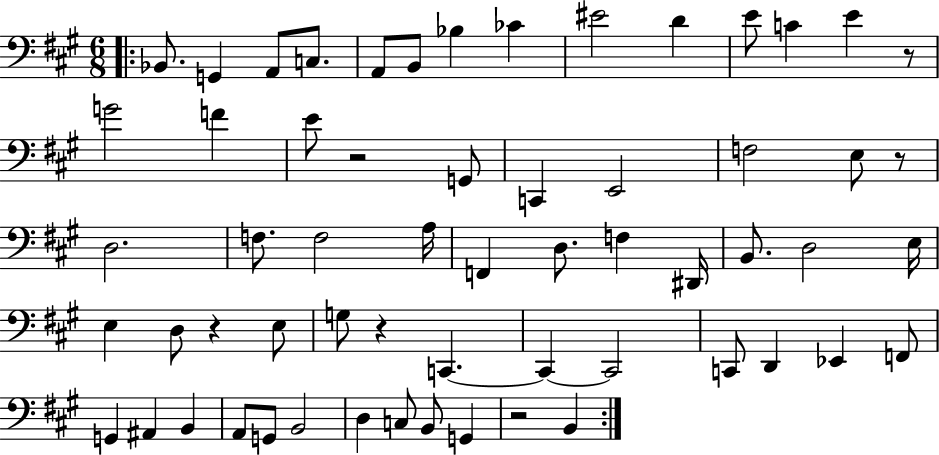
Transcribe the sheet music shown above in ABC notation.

X:1
T:
M:6/8
L:1/8
K:A clef=bass
|: _B,,3/2 =G,,2 A,, =C,3/2 | A,, B,, _B,2 _C2 | ^E4 D2 | E =C2 E2 z |
=G4 =F2 | E z4 =G,, | =C,,2 E,,4 | =F,4 E, z |
D,6 | =F,3/2 =F,4 A,/2 | =F,,2 D,3/2 =F,2 ^D,,/2 | B,,3/2 D,4 E,/2 |
E,2 D, z2 E, | =G, z2 =C,,3- | =C,,2- =C,,4 | =C,, D,,2 _E,,2 =F,, |
=G,,2 ^A,,2 B,,2 | A,, =G,, B,,4 | D,2 =C, B,, =G,,2 | z4 B,,2 :|